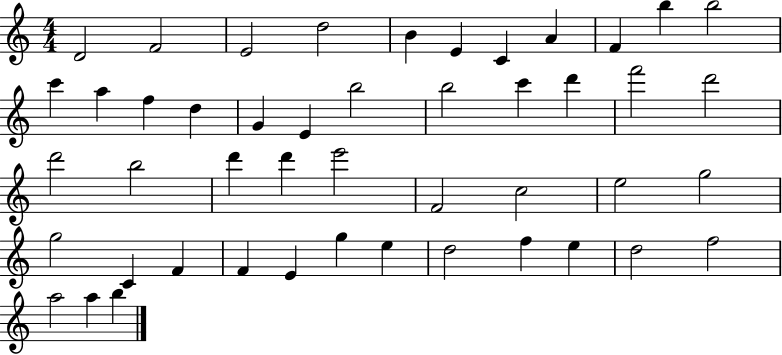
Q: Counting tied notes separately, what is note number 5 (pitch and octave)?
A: B4